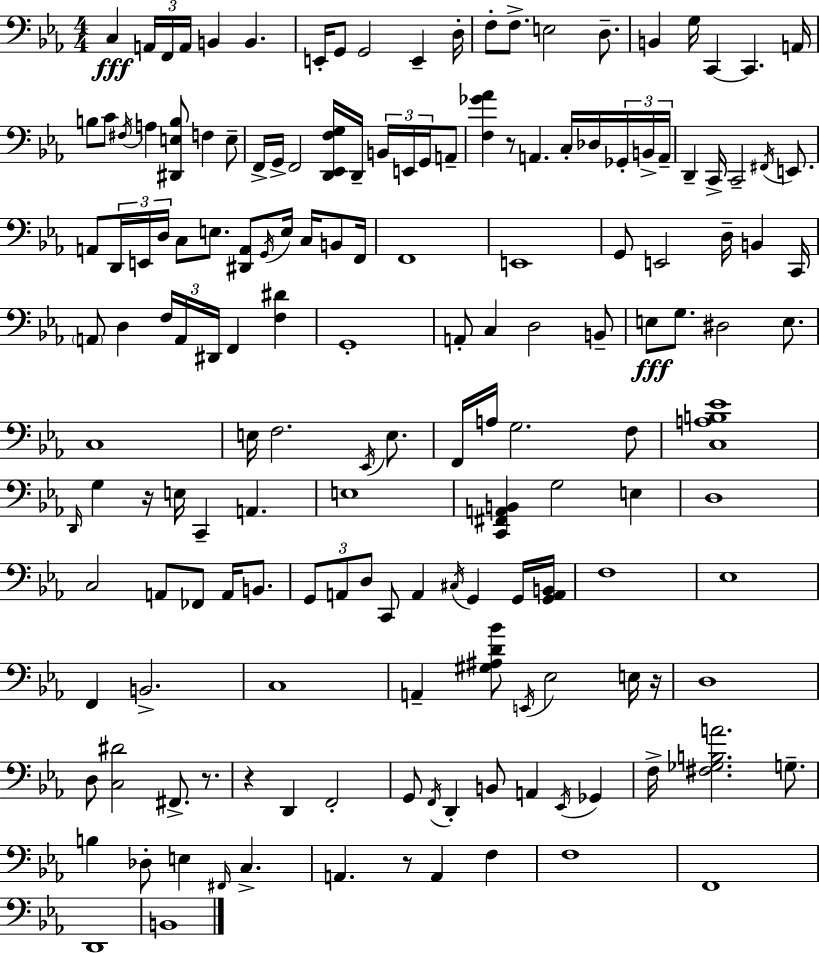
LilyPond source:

{
  \clef bass
  \numericTimeSignature
  \time 4/4
  \key c \minor
  c4\fff \tuplet 3/2 { a,16 f,16 a,16 } b,4 b,4. | e,16-. g,8 g,2 e,4-- d16-. | f8-. f8.-> e2 d8.-- | b,4 g16 c,4~ c,4. a,16 | \break b8 c'8 \acciaccatura { fis16 } a4 <dis, e b>8 f4 e8-- | f,16-> g,16-> f,2 <d, ees, f g>16 d,16-- \tuplet 3/2 { b,16 e,16 g,16 } a,8-- | <f ges' aes'>4 r8 a,4. c16-. des16 \tuplet 3/2 { ges,16-. b,16-> a,16-- } | d,4-- c,16-> c,2-- \acciaccatura { fis,16 } e,8. | \break a,8 \tuplet 3/2 { d,16 e,16 d16 } c8 e8. <dis, a,>8 \acciaccatura { g,16 } e16 c16 b,8 f,16 | f,1 | e,1 | g,8 e,2 d16-- b,4 c,16 | \break \parenthesize a,8 d4 \tuplet 3/2 { f16 a,16 dis,16 } f,4 <f dis'>4 | g,1-. | a,8-. c4 d2 b,8-- | e8\fff g8. dis2 e8. | \break c1 | e16 f2. \acciaccatura { ees,16 } e8. | f,16 a16 g2. f8 | <c a b ees'>1 | \break \grace { d,16 } g4 r16 e16 c,4-- a,4. | e1 | <c, fis, a, b,>4 g2 e4 | d1 | \break c2 a,8 fes,8 a,16 b,8. | \tuplet 3/2 { g,8 a,8 d8 } c,8 a,4 \acciaccatura { cis16 } g,4 g,16 <g, a, b,>16 | f1 | ees1 | \break f,4 b,2.-> | c1 | a,4-- <gis ais d' bes'>8 \acciaccatura { e,16 } ees2 e16 r16 | d1 | \break d8 <c dis'>2 fis,8.-> r8. | r4 d,4 f,2-. | g,8 \acciaccatura { f,16 } d,4-. b,8 a,4 \acciaccatura { ees,16 } ges,4 | f16-> <fis ges b a'>2. g8.-- | \break b4 des8-. e4 \grace { fis,16 } c4.-> | a,4. r8 a,4 f4 | f1 | f,1 | \break d,1 | b,1 | \bar "|."
}